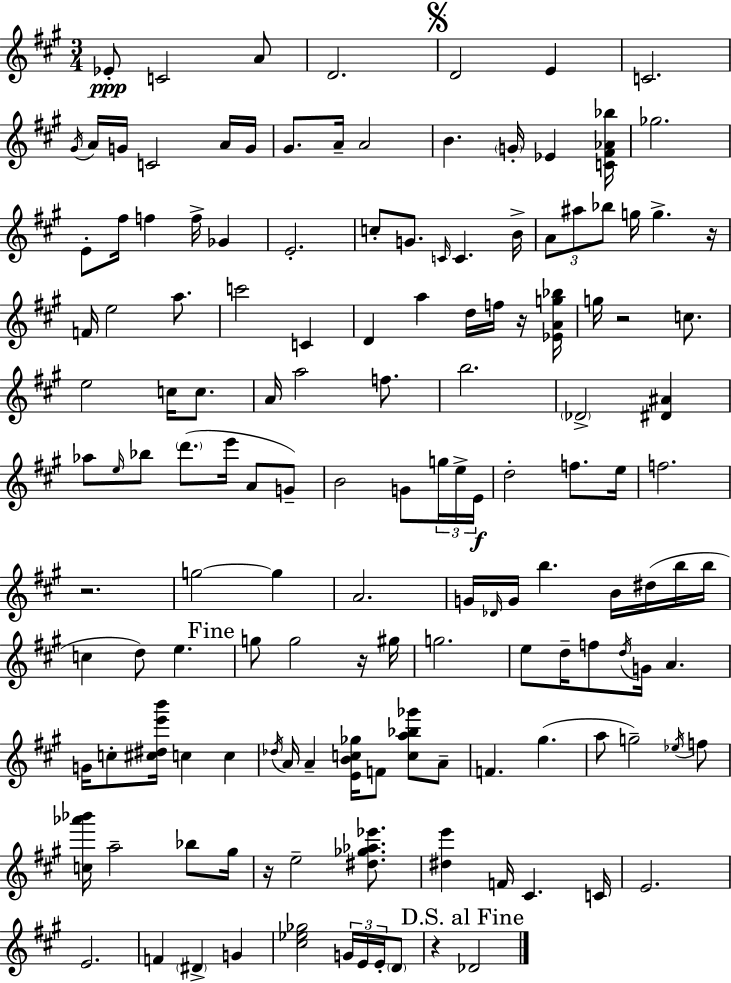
X:1
T:
M:3/4
L:1/8
K:A
!ppp!._E =C4 A | D6 !segno!| D4 E2 | =C6 |
{/G/2} A/2 =G/2 =C4 A/2 =G/2 | G3/2 !tenuto!A/2 A4 | B3 .=G/2 _E2 [=CF_A_b]/2 | _g6 |
.E f/2 =f2 !accent!=f/2 _G2 | .E6 | .=c =G3/2 {=C/2} =C3 !accent!B/2 | (3A ^a _b =g/2 !accent!=g3 z/2 |
=F/2 e4 a3/2 | =c'4 =C2 | D2 a2 d/2 =f/2 z/2 [_EA=g_b]/2 | =g/2 z4 =c3/2 |
e4 =c/2 =c3/2 | A/2 a4 =f3/2 | b6 | !accent!_D4 [^D^A]2 |
_a {e/2} _b (d'3/2 e'/2 =A !tenuto!=G) | B4 =G (3=g/2 !accent!e/2 !f!E/2 | .d4 =f3/2 e/2 | =f6 |
z6 | =g4- =g2 | A6 | =G/2 {_D/2} =G/2 b3 B/2 (^d/2 b/2 b/2 |
=c2 d) e3 "^Fine"| =g =g4 z/2 ^g/2 | =g6 | e !tenuto!d/2 =f {/d/2} =G/2 A3 |
=G/2 .=c [^c^de'b']/2 =c2 =c2 | {/_d/2} A/2 !tenuto!A2 [EB=c_g]/2 =F [=ca_b_g'] !tenuto!A | =F3 (g3 | a !tenuto!=g4) {/_e/2} =f |
[=c_a'_b']/2 !tenuto!=a4 _b g/2 | z/2 !tenuto!e4 [^d_g_a_e']3/2 | [^de']2 =F/2 C3 =C/2 | E6 |
E6 | =F2 !accent!^D2 =G2 | [c_e_g]4 (3=G/2 =E/2 .=E/2 D | z2 _D4 "^D.S. al Fine"|]